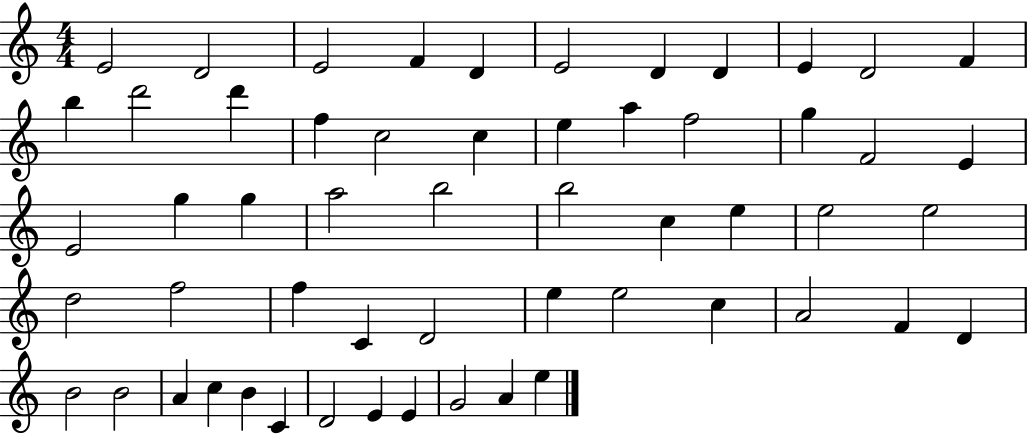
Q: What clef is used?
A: treble